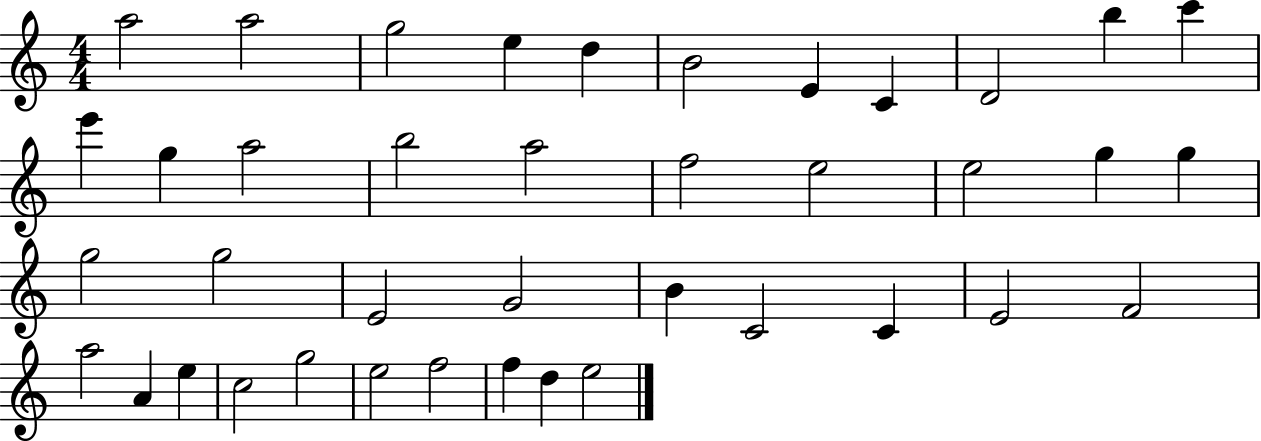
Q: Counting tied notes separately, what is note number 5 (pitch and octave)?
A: D5